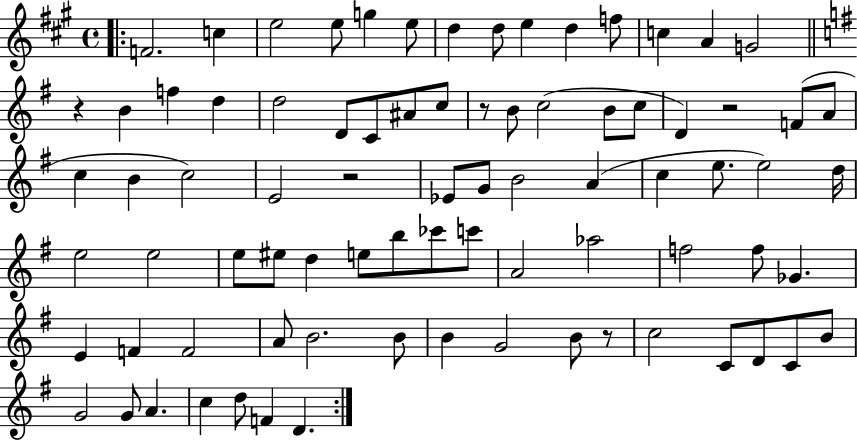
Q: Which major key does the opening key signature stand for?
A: A major